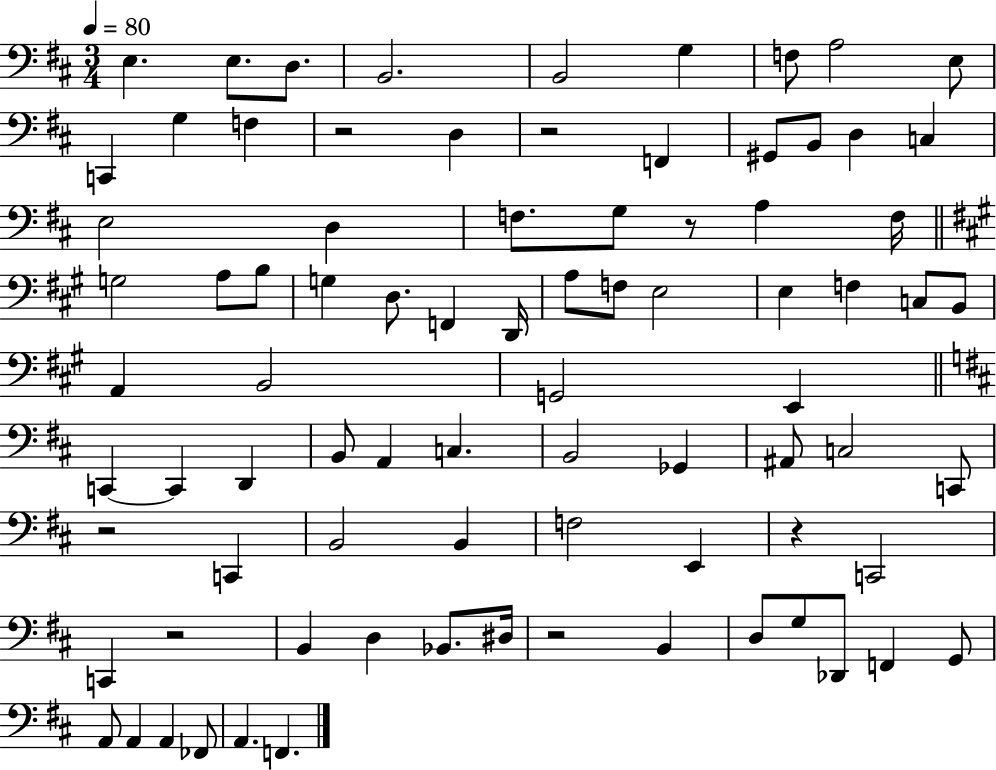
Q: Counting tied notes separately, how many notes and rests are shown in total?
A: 83